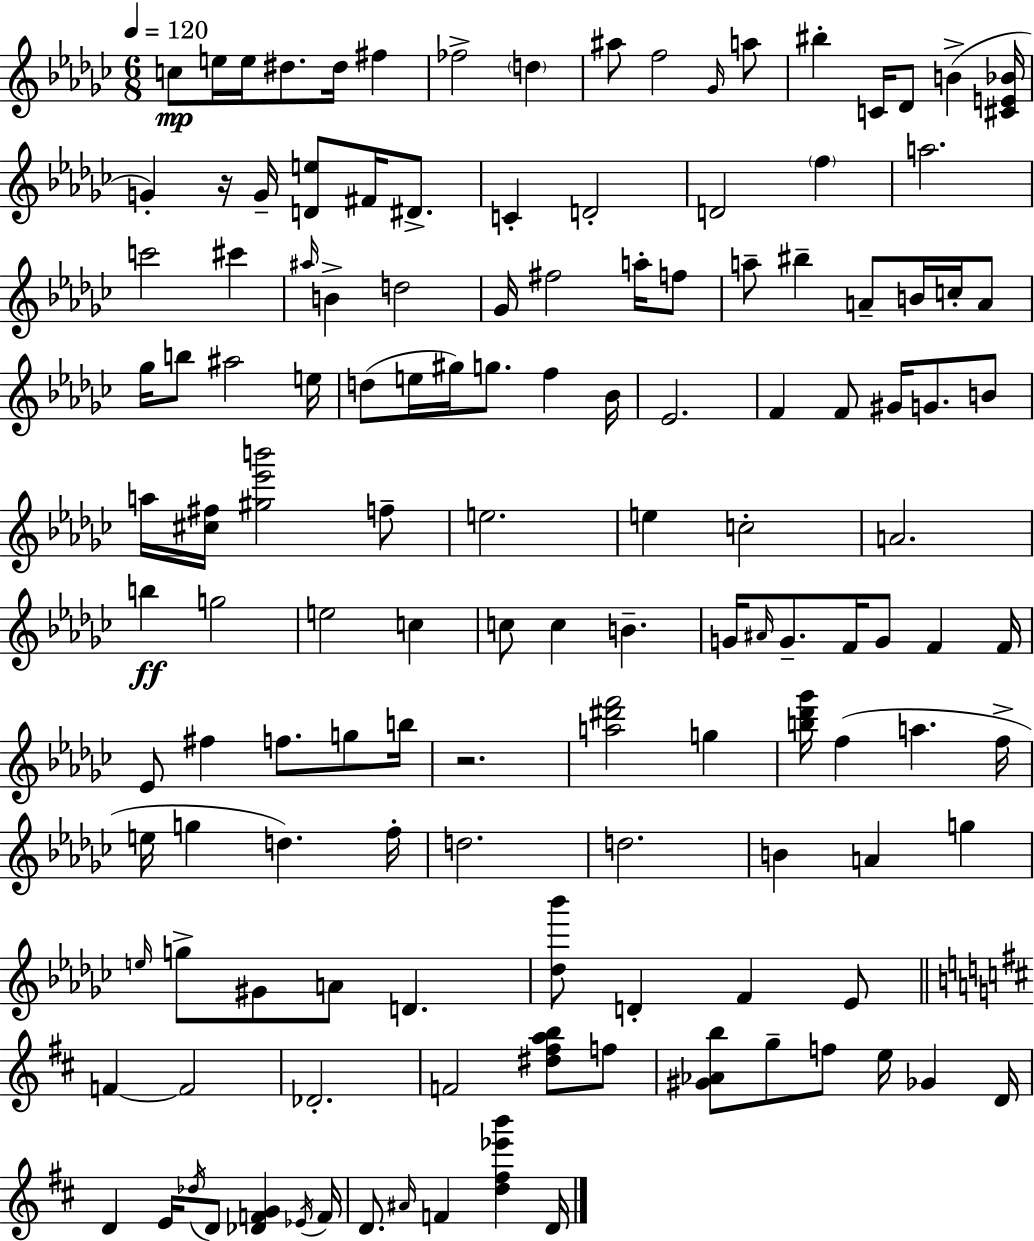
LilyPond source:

{
  \clef treble
  \numericTimeSignature
  \time 6/8
  \key ees \minor
  \tempo 4 = 120
  c''8\mp e''16 e''16 dis''8. dis''16 fis''4 | fes''2-> \parenthesize d''4 | ais''8 f''2 \grace { ges'16 } a''8 | bis''4-. c'16 des'8 b'4->( <cis' e' bes'>16 | \break g'4-.) r16 g'16-- <d' e''>8 fis'16 dis'8.-> | c'4-. d'2-. | d'2 \parenthesize f''4 | a''2. | \break c'''2 cis'''4 | \grace { ais''16 } b'4-> d''2 | ges'16 fis''2 a''16-. f''8 | a''8-- bis''4-- a'8-- b'16 c''16-. a'8 | \break ges''16 b''8 ais''2 e''16 | d''8( e''16 gis''16) g''8. f''4 bes'16 | ees'2. | f'4 f'8 gis'16 g'8. b'8 | \break a''16 <cis'' fis''>16 <gis'' ees''' b'''>2 f''8-- | e''2. | e''4 c''2-. | a'2. | \break b''4\ff g''2 | e''2 c''4 | c''8 c''4 b'4.-- | g'16 \grace { ais'16 } g'8.-- f'16 g'8 f'4 f'16 | \break ees'8 fis''4 f''8. g''8 b''16 | r2. | <a'' dis''' f'''>2 g''4 | <b'' des''' ges'''>16 f''4( a''4. f''16-> | \break e''16 g''4 d''4.) f''16-. | d''2. | d''2. | b'4 a'4 g''4 | \break \grace { e''16 } g''8-> gis'8 a'8 d'4. | <des'' bes'''>8 d'4-. f'4 ees'8 | \bar "||" \break \key b \minor f'4~ f'2 | des'2.-. | f'2 <dis'' fis'' a'' b''>8 f''8 | <gis' aes' b''>8 g''8-- f''8 e''16 ges'4 d'16 | \break d'4 e'16 \acciaccatura { des''16 } d'8 <des' f' g'>4 \acciaccatura { ees'16 } f'16 | d'8. \grace { ais'16 } f'4 <d'' fis'' ees''' b'''>4 d'16 | \bar "|."
}